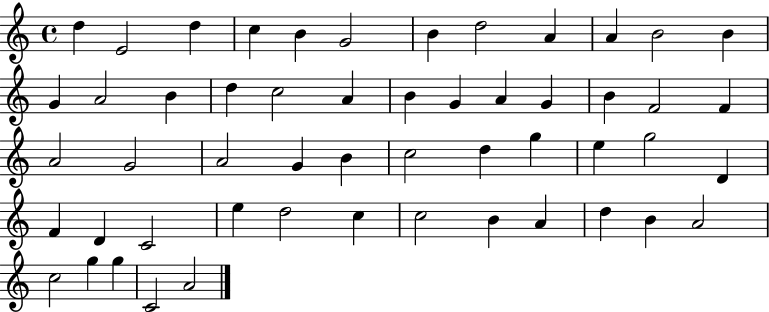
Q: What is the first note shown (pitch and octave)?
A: D5